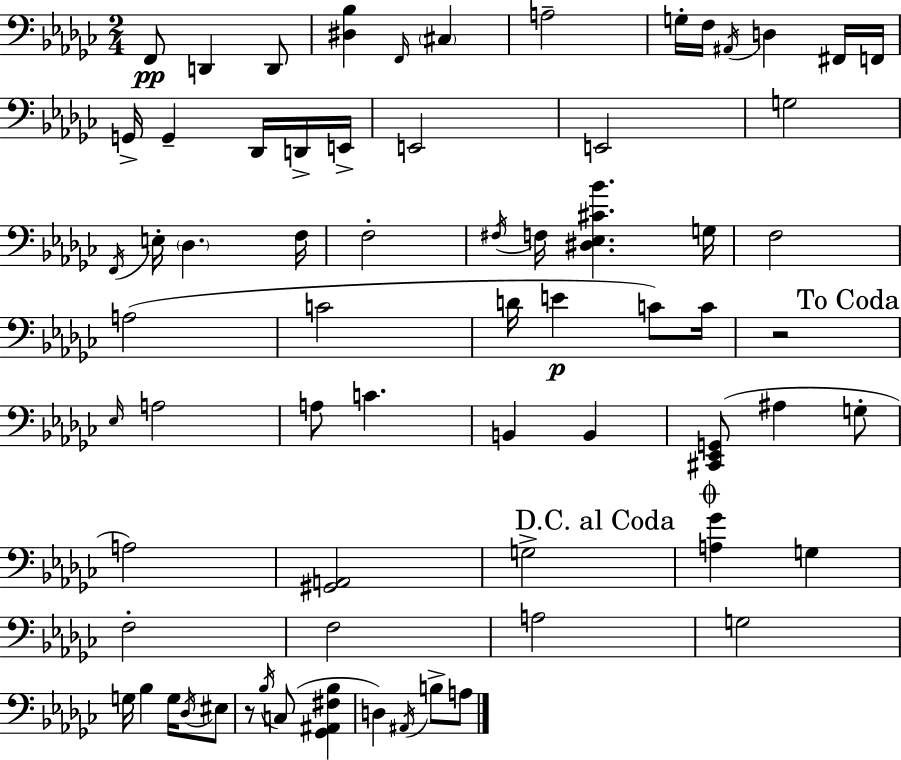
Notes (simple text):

F2/e D2/q D2/e [D#3,Bb3]/q {F2/s} C#3/q A3/h G3/s F3/s {A#2/s} D3/q F#2/s F2/s G2/s G2/q Db2/s D2/s E2/s E2/h E2/h G3/h {F2/s} E3/s Db3/q. F3/s F3/h {F#3/s} F3/s [D#3,Eb3,C#4,Bb4]/q. G3/s F3/h A3/h C4/h D4/s E4/q C4/e C4/s R/h {Eb3/s} A3/h A3/e C4/q. B2/q B2/q [C#2,Eb2,G2]/e A#3/q G3/e A3/h [G#2,A2]/h G3/h [A3,Gb4]/q G3/q F3/h F3/h A3/h G3/h G3/s Bb3/q G3/s {Db3/s} E#3/e R/e {Bb3/s} C3/e [Gb2,A#2,F#3,Bb3]/q D3/q {A#2/s} B3/e A3/e